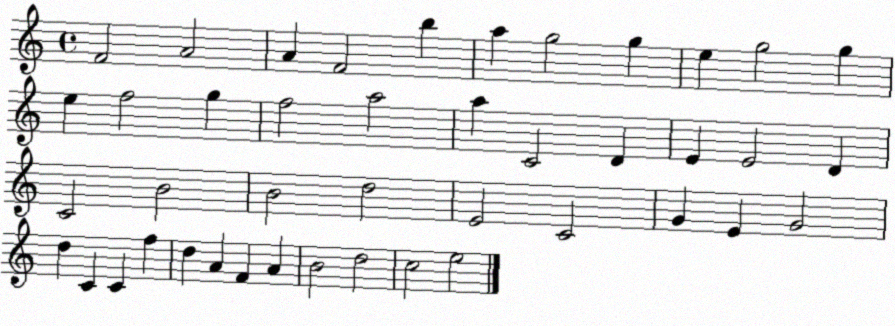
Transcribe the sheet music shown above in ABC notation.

X:1
T:
M:C
L:1/8
K:C
F4 A4 | A2 F4 b2 | a2 g4 g2 | e2 g4 g2 |
e2 f4 g2 | f4 a4 | a2 C4 D2 | E2 E4 D2 |
C4 B4 | B4 d4 | E4 C4 | G2 E2 G4 |
d2 C2 C2 f2 | d2 A2 F2 A2 | B4 d4 | c4 e4 |]